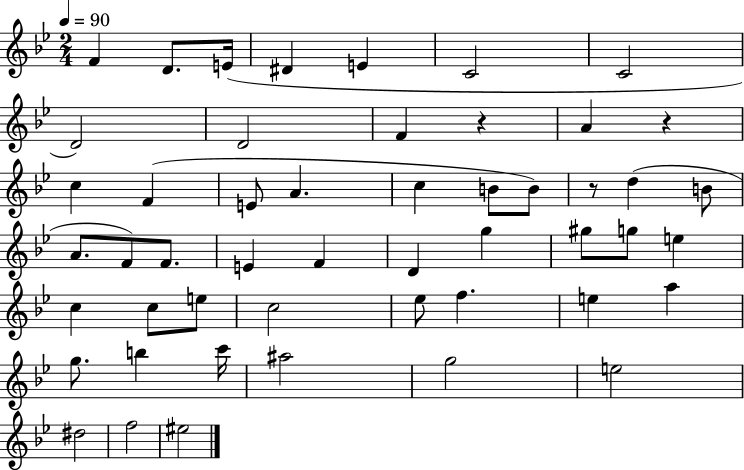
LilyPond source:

{
  \clef treble
  \numericTimeSignature
  \time 2/4
  \key bes \major
  \tempo 4 = 90
  f'4 d'8. e'16( | dis'4 e'4 | c'2 | c'2 | \break d'2) | d'2 | f'4 r4 | a'4 r4 | \break c''4 f'4( | e'8 a'4. | c''4 b'8 b'8) | r8 d''4( b'8 | \break a'8. f'8) f'8. | e'4 f'4 | d'4 g''4 | gis''8 g''8 e''4 | \break c''4 c''8 e''8 | c''2 | ees''8 f''4. | e''4 a''4 | \break g''8. b''4 c'''16 | ais''2 | g''2 | e''2 | \break dis''2 | f''2 | eis''2 | \bar "|."
}